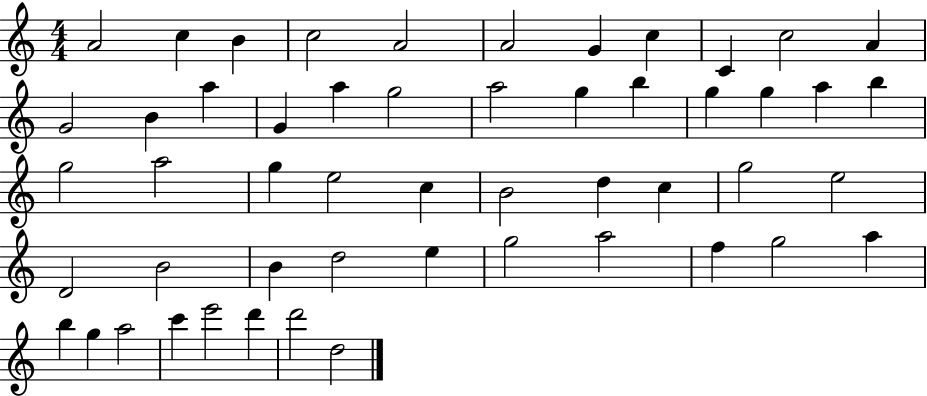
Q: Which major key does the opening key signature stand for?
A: C major